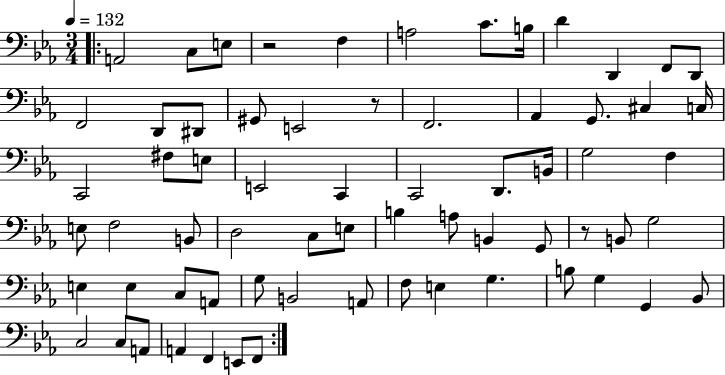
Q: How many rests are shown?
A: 3